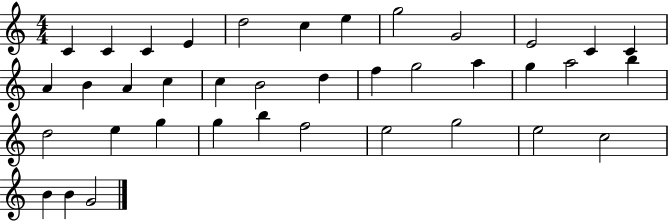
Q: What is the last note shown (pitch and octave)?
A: G4